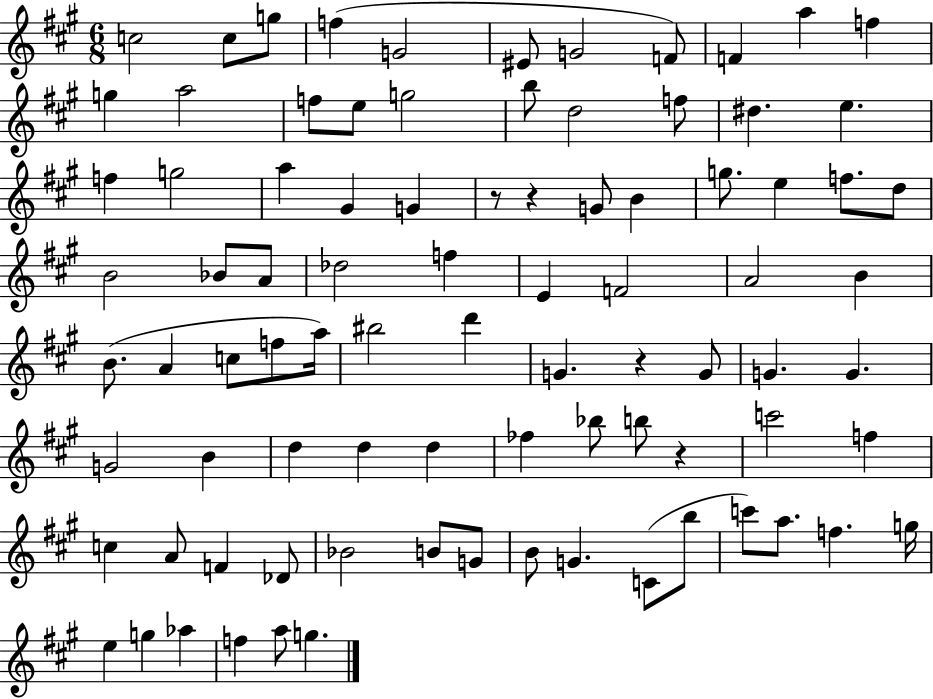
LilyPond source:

{
  \clef treble
  \numericTimeSignature
  \time 6/8
  \key a \major
  c''2 c''8 g''8 | f''4( g'2 | eis'8 g'2 f'8) | f'4 a''4 f''4 | \break g''4 a''2 | f''8 e''8 g''2 | b''8 d''2 f''8 | dis''4. e''4. | \break f''4 g''2 | a''4 gis'4 g'4 | r8 r4 g'8 b'4 | g''8. e''4 f''8. d''8 | \break b'2 bes'8 a'8 | des''2 f''4 | e'4 f'2 | a'2 b'4 | \break b'8.( a'4 c''8 f''8 a''16) | bis''2 d'''4 | g'4. r4 g'8 | g'4. g'4. | \break g'2 b'4 | d''4 d''4 d''4 | fes''4 bes''8 b''8 r4 | c'''2 f''4 | \break c''4 a'8 f'4 des'8 | bes'2 b'8 g'8 | b'8 g'4. c'8( b''8 | c'''8) a''8. f''4. g''16 | \break e''4 g''4 aes''4 | f''4 a''8 g''4. | \bar "|."
}